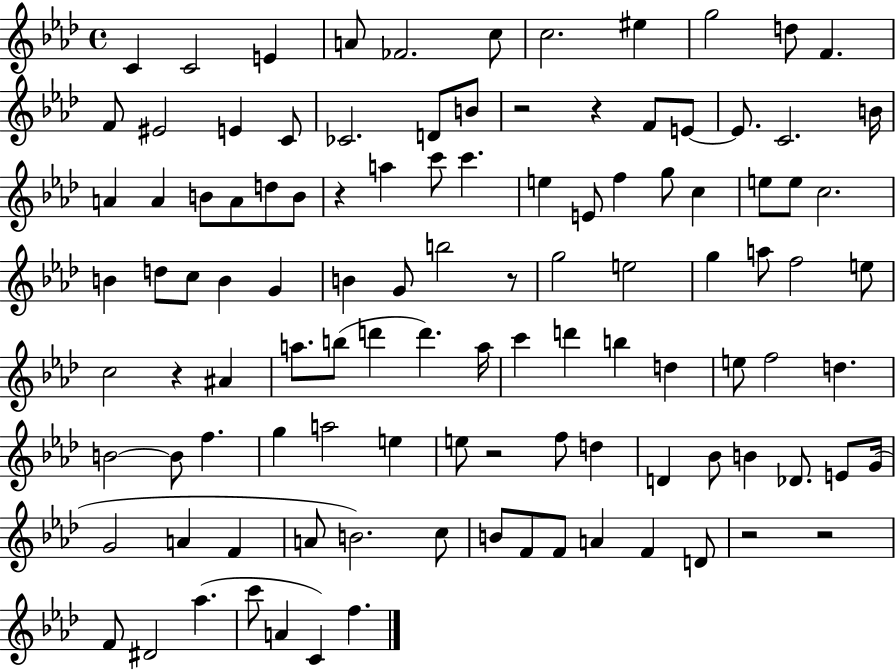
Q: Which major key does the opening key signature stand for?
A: Ab major